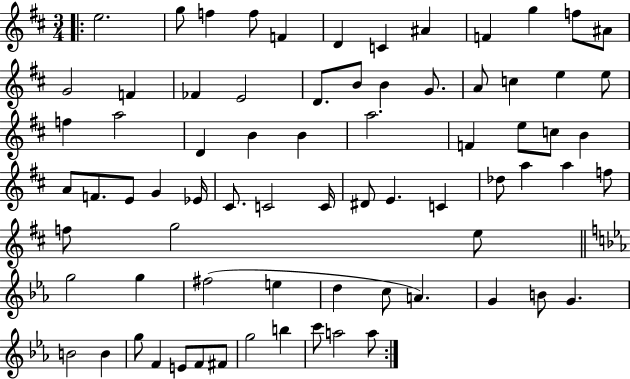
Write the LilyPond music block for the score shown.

{
  \clef treble
  \numericTimeSignature
  \time 3/4
  \key d \major
  \repeat volta 2 { \bar ".|:" e''2. | g''8 f''4 f''8 f'4 | d'4 c'4 ais'4 | f'4 g''4 f''8 ais'8 | \break g'2 f'4 | fes'4 e'2 | d'8. b'8 b'4 g'8. | a'8 c''4 e''4 e''8 | \break f''4 a''2 | d'4 b'4 b'4 | a''2. | f'4 e''8 c''8 b'4 | \break a'8 f'8. e'8 g'4 ees'16 | cis'8. c'2 c'16 | dis'8 e'4. c'4 | des''8 a''4 a''4 f''8 | \break f''8 g''2 e''8 | \bar "||" \break \key ees \major g''2 g''4 | fis''2( e''4 | d''4 c''8 a'4.) | g'4 b'8 g'4. | \break b'2 b'4 | g''8 f'4 e'8 f'8 fis'8 | g''2 b''4 | c'''8 a''2 a''8 | \break }
}